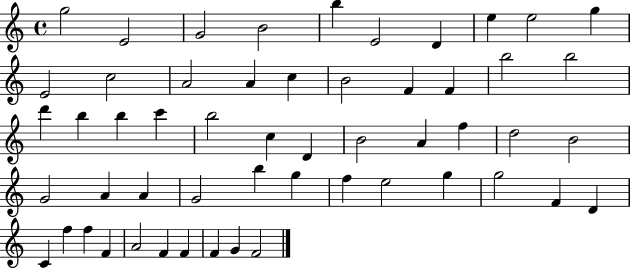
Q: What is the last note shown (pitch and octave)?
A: F4